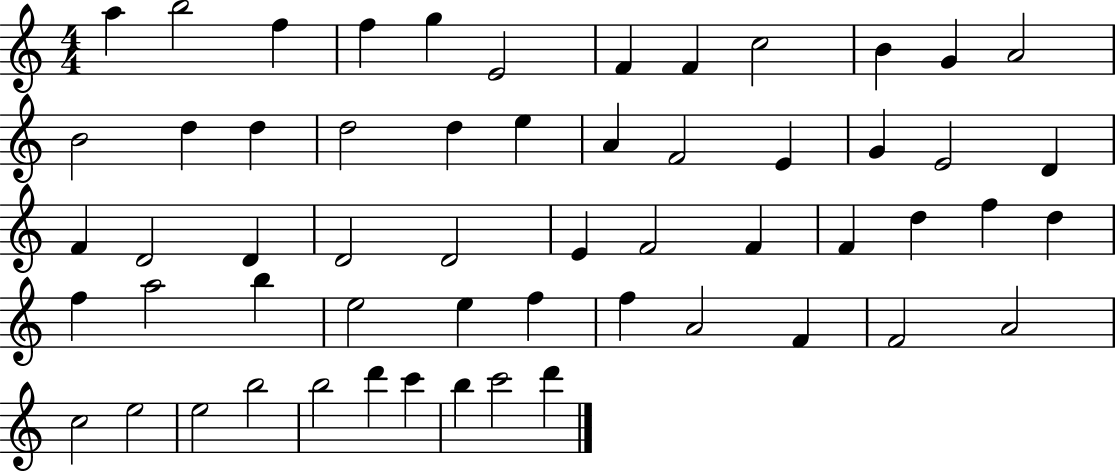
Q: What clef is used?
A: treble